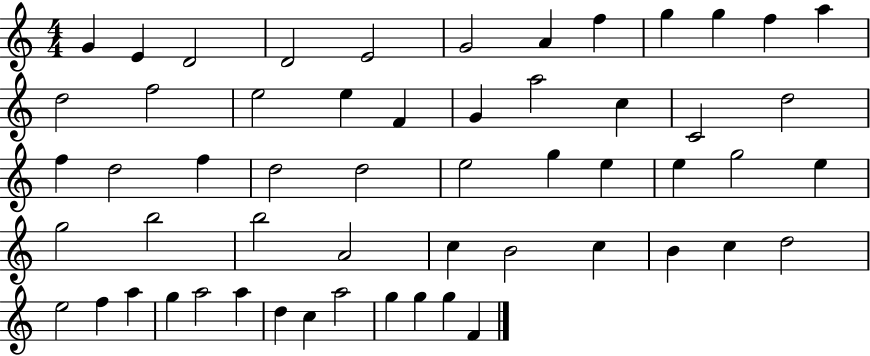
G4/q E4/q D4/h D4/h E4/h G4/h A4/q F5/q G5/q G5/q F5/q A5/q D5/h F5/h E5/h E5/q F4/q G4/q A5/h C5/q C4/h D5/h F5/q D5/h F5/q D5/h D5/h E5/h G5/q E5/q E5/q G5/h E5/q G5/h B5/h B5/h A4/h C5/q B4/h C5/q B4/q C5/q D5/h E5/h F5/q A5/q G5/q A5/h A5/q D5/q C5/q A5/h G5/q G5/q G5/q F4/q